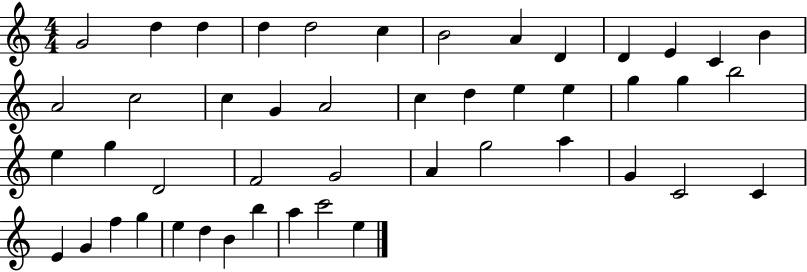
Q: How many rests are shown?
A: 0